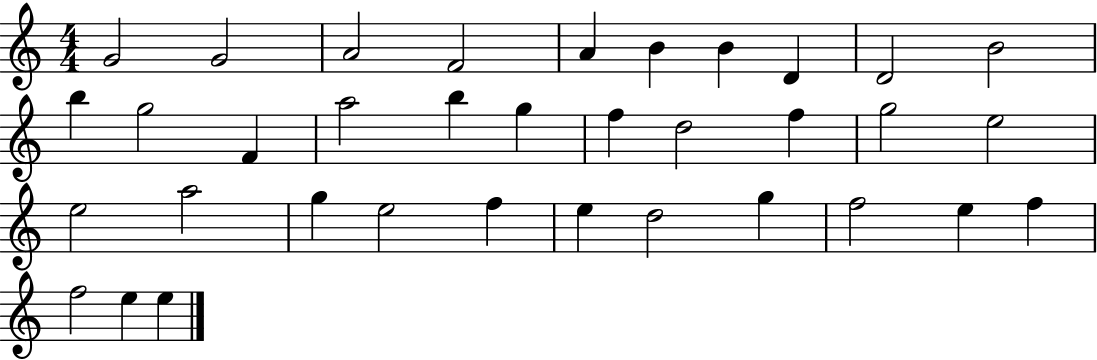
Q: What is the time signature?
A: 4/4